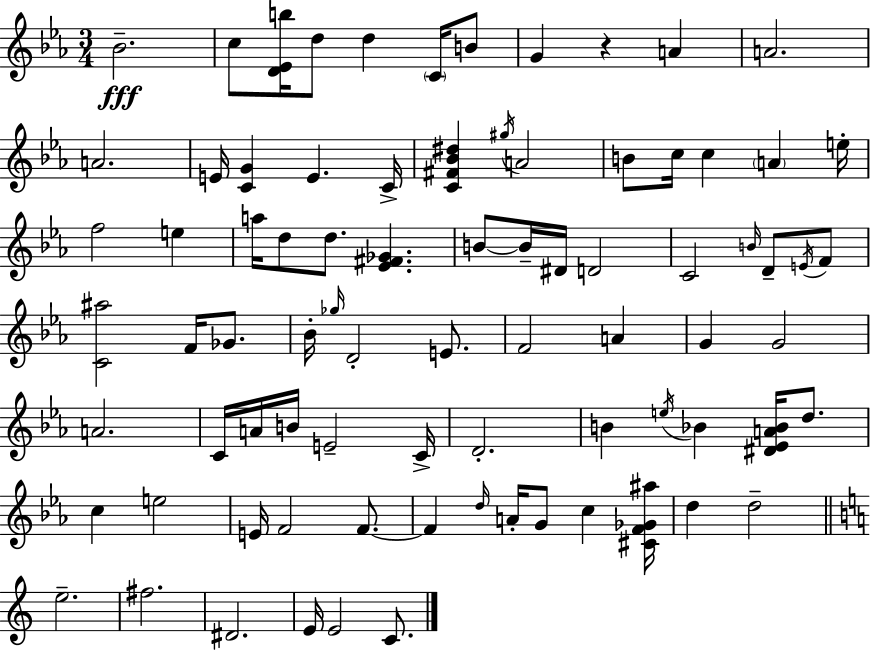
{
  \clef treble
  \numericTimeSignature
  \time 3/4
  \key ees \major
  bes'2.--\fff | c''8 <d' ees' b''>16 d''8 d''4 \parenthesize c'16 b'8 | g'4 r4 a'4 | a'2. | \break a'2. | e'16 <c' g'>4 e'4. c'16-> | <c' fis' bes' dis''>4 \acciaccatura { gis''16 } a'2 | b'8 c''16 c''4 \parenthesize a'4 e''16-. | \break f''2 e''4 | a''16 d''8 d''8. <ees' fis' ges'>4. | b'8~ b'16-- dis'16 d'2 | c'2 \grace { b'16 } d'8-- \acciaccatura { e'16 } f'8 | \break <c' ais''>2 f'16 ges'8. | bes'16-. \grace { ges''16 } d'2-. e'8. | f'2 a'4 | g'4 g'2 | \break a'2. | c'16 a'16 b'16 e'2-- c'16-> | d'2.-. | b'4 \acciaccatura { e''16 } bes'4 <dis' ees' a' bes'>16 d''8. | \break c''4 e''2 | e'16 f'2 f'8.~ | f'4 \grace { d''16 } a'16-. g'8 c''4 <cis' f' ges' ais''>16 | d''4 d''2-- | \break \bar "||" \break \key c \major e''2.-- | fis''2. | dis'2. | e'16 e'2 c'8. | \break \bar "|."
}